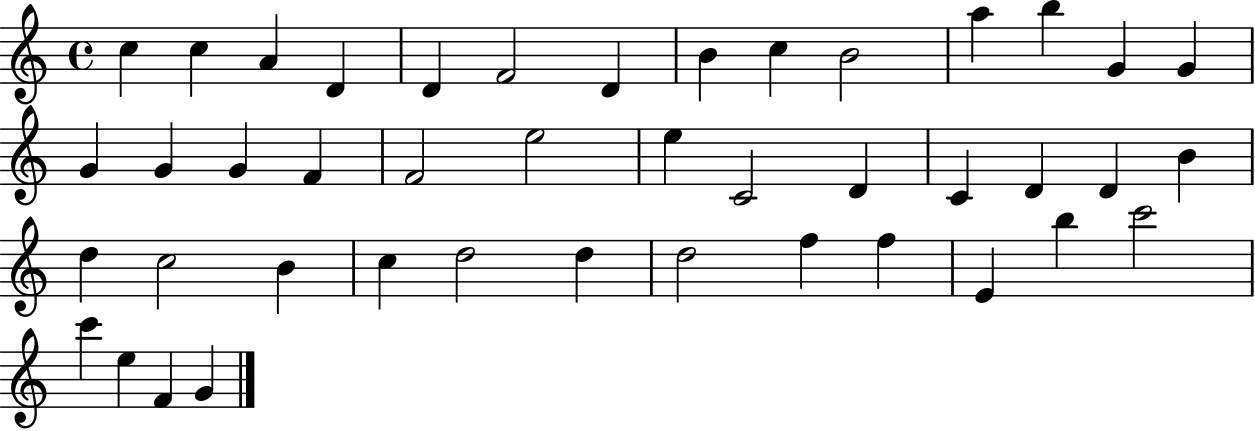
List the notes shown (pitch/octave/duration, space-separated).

C5/q C5/q A4/q D4/q D4/q F4/h D4/q B4/q C5/q B4/h A5/q B5/q G4/q G4/q G4/q G4/q G4/q F4/q F4/h E5/h E5/q C4/h D4/q C4/q D4/q D4/q B4/q D5/q C5/h B4/q C5/q D5/h D5/q D5/h F5/q F5/q E4/q B5/q C6/h C6/q E5/q F4/q G4/q